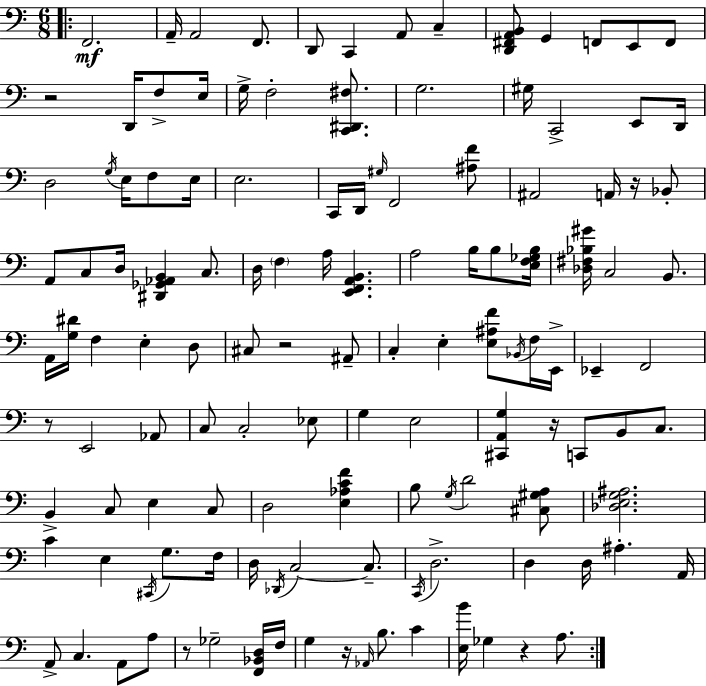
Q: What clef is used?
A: bass